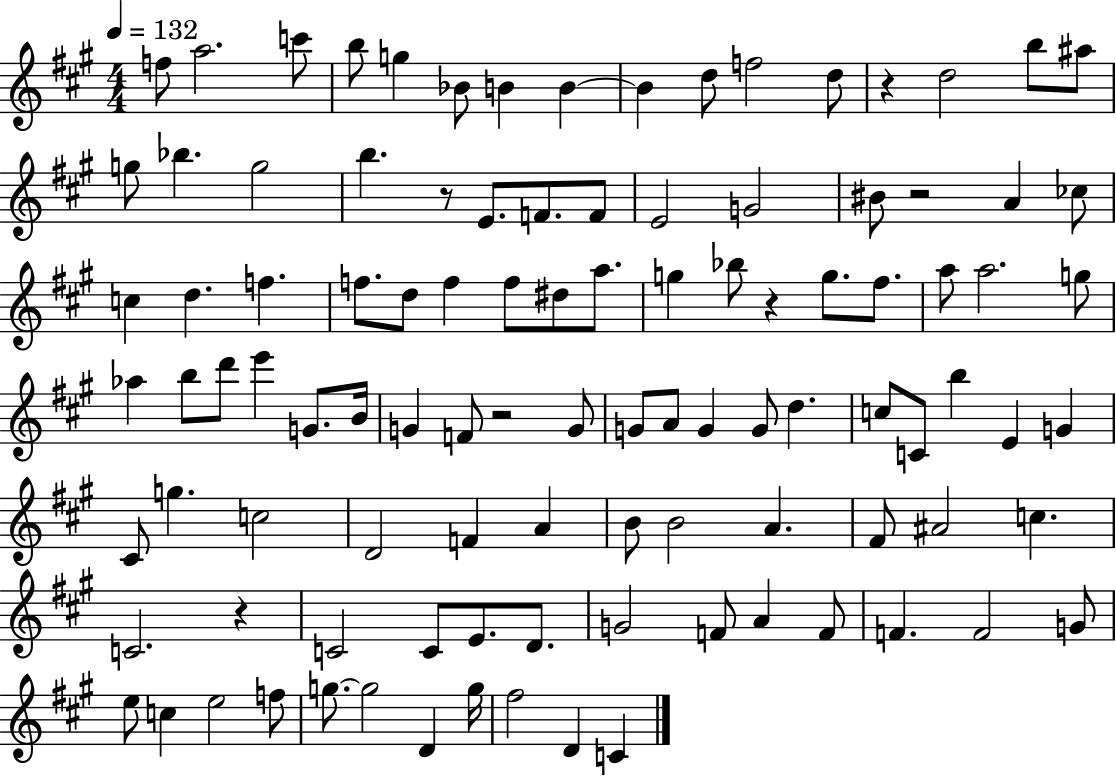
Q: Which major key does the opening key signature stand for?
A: A major